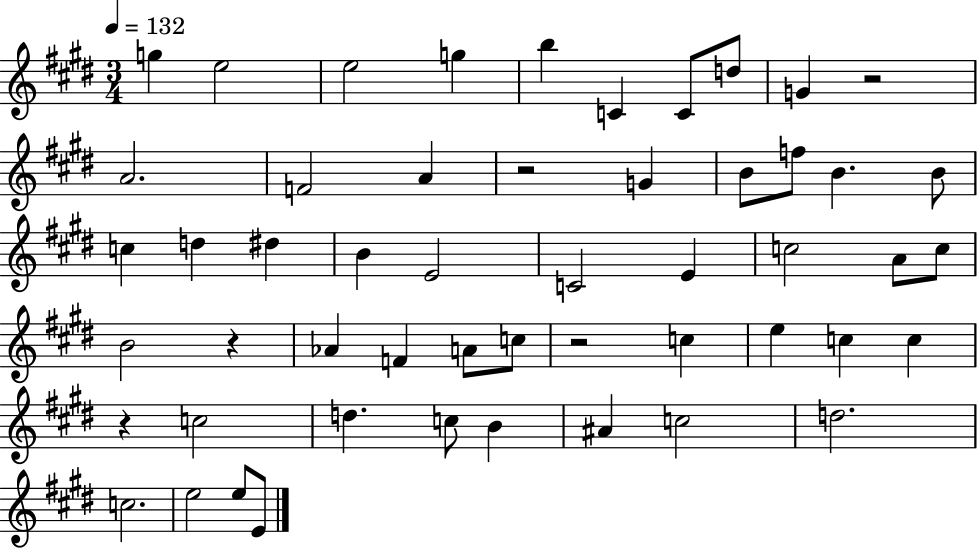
G5/q E5/h E5/h G5/q B5/q C4/q C4/e D5/e G4/q R/h A4/h. F4/h A4/q R/h G4/q B4/e F5/e B4/q. B4/e C5/q D5/q D#5/q B4/q E4/h C4/h E4/q C5/h A4/e C5/e B4/h R/q Ab4/q F4/q A4/e C5/e R/h C5/q E5/q C5/q C5/q R/q C5/h D5/q. C5/e B4/q A#4/q C5/h D5/h. C5/h. E5/h E5/e E4/e